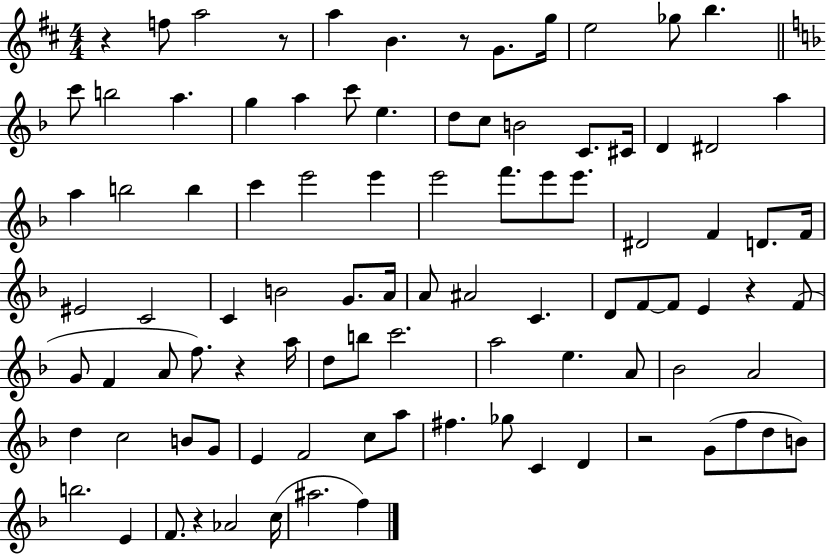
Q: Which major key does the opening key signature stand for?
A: D major